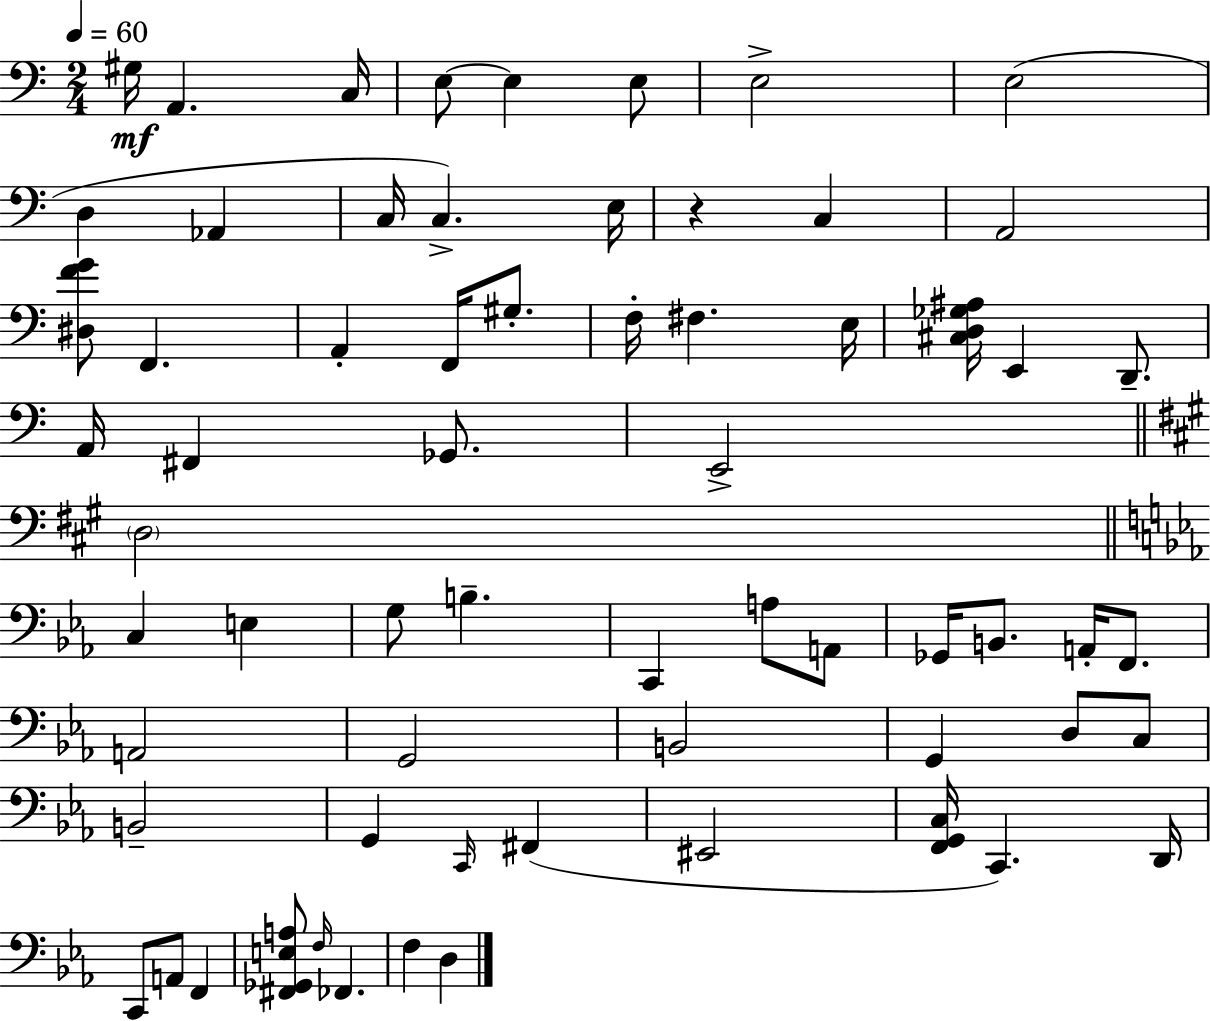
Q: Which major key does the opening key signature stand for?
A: C major